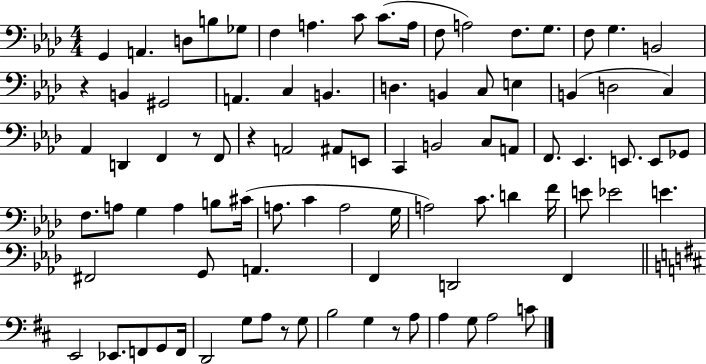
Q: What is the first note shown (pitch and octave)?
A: G2